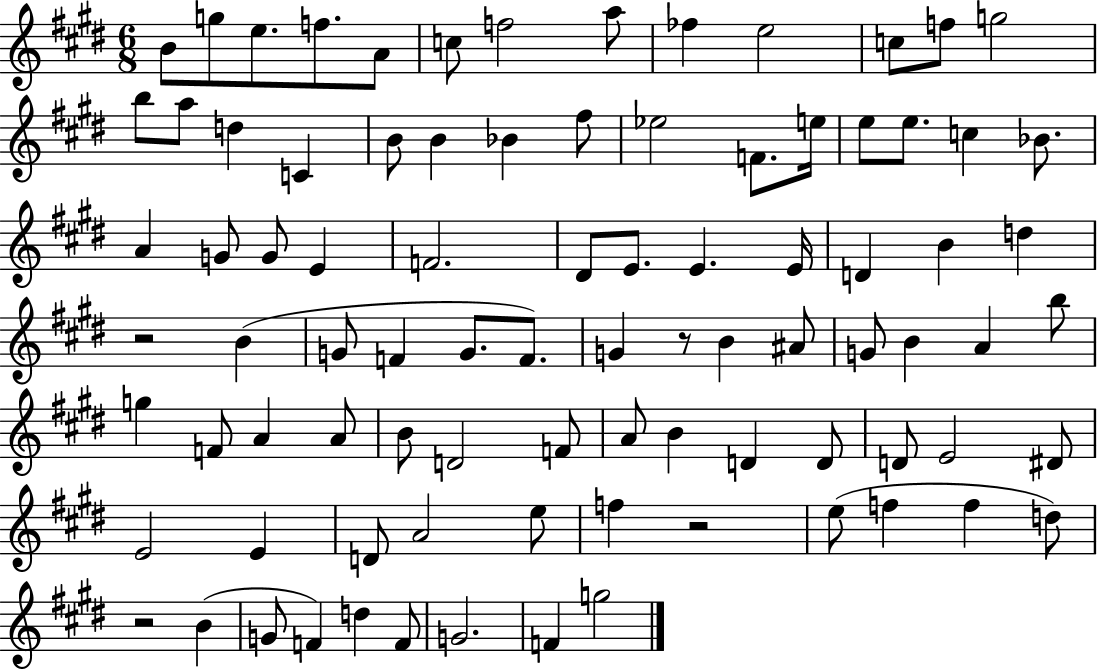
B4/e G5/e E5/e. F5/e. A4/e C5/e F5/h A5/e Fb5/q E5/h C5/e F5/e G5/h B5/e A5/e D5/q C4/q B4/e B4/q Bb4/q F#5/e Eb5/h F4/e. E5/s E5/e E5/e. C5/q Bb4/e. A4/q G4/e G4/e E4/q F4/h. D#4/e E4/e. E4/q. E4/s D4/q B4/q D5/q R/h B4/q G4/e F4/q G4/e. F4/e. G4/q R/e B4/q A#4/e G4/e B4/q A4/q B5/e G5/q F4/e A4/q A4/e B4/e D4/h F4/e A4/e B4/q D4/q D4/e D4/e E4/h D#4/e E4/h E4/q D4/e A4/h E5/e F5/q R/h E5/e F5/q F5/q D5/e R/h B4/q G4/e F4/q D5/q F4/e G4/h. F4/q G5/h